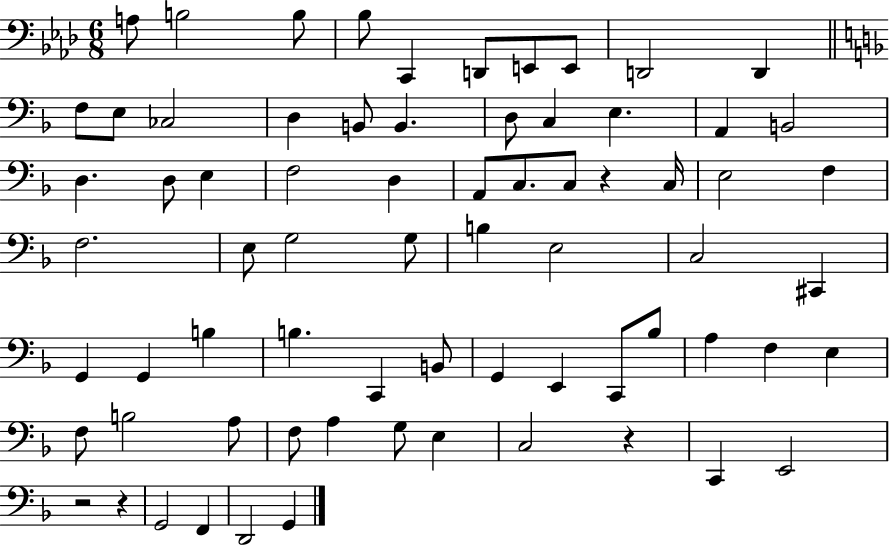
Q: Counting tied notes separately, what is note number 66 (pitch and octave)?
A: D2